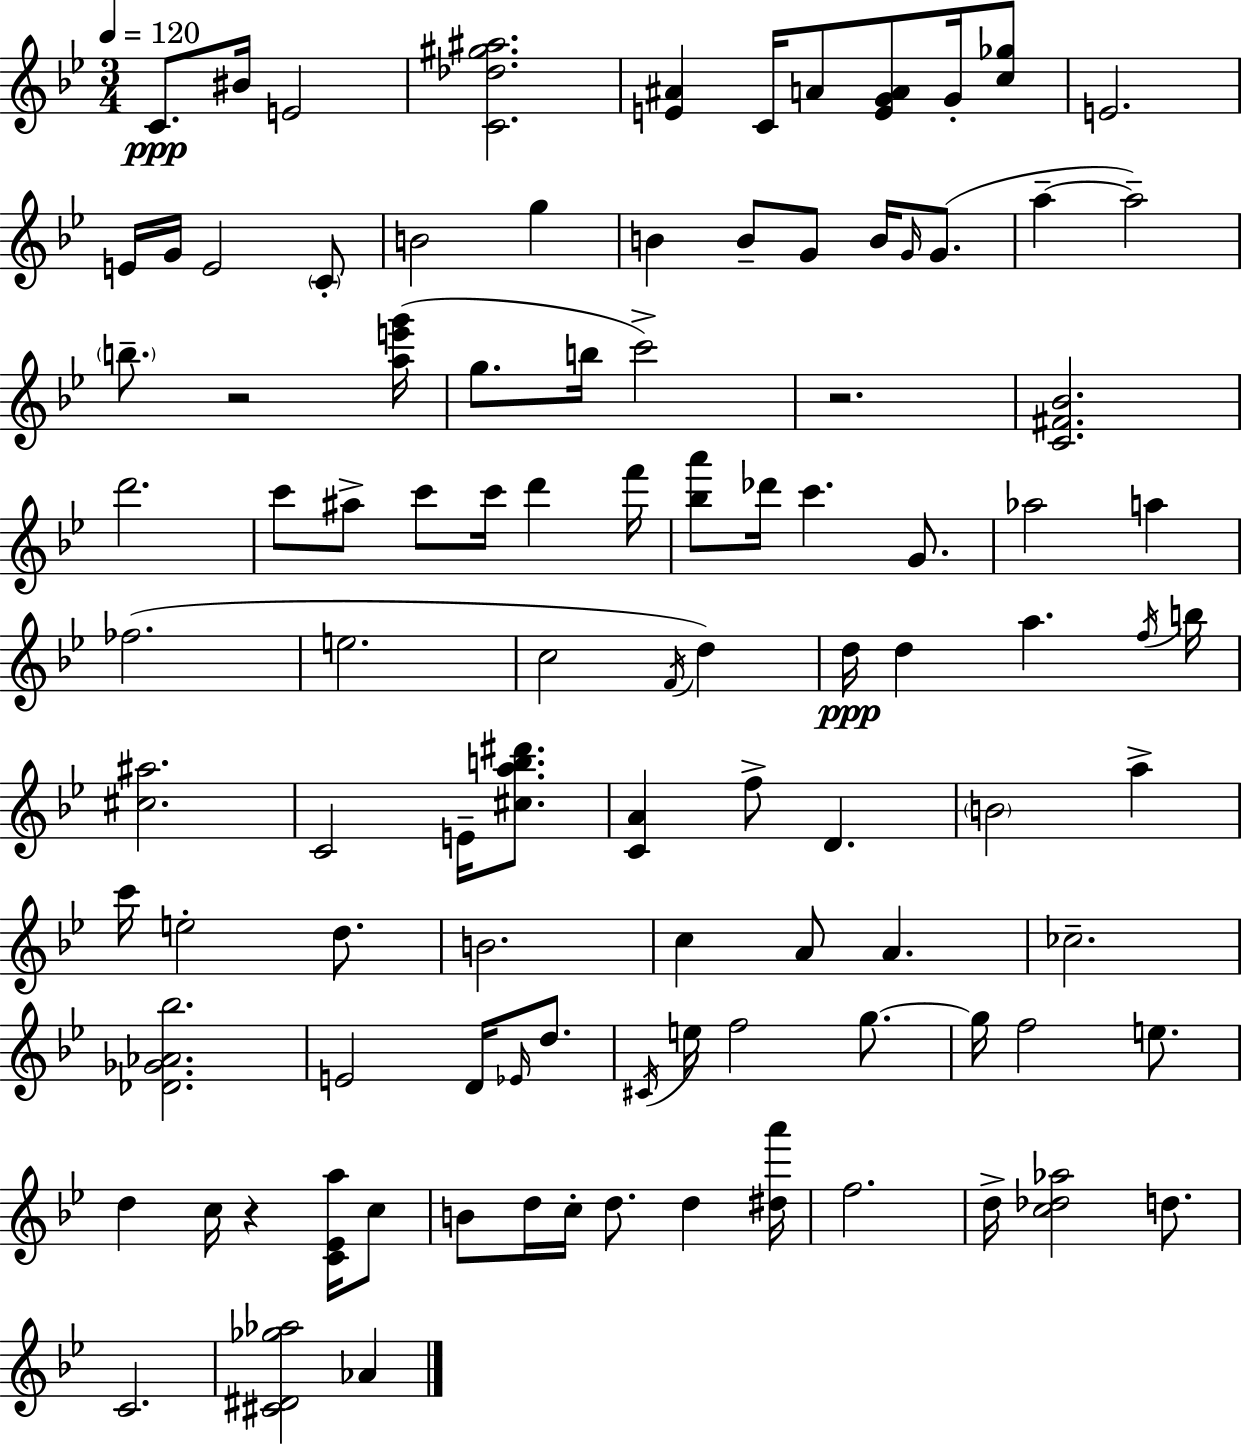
X:1
T:
M:3/4
L:1/8
Q:1/4=120
K:Gm
!ppp!C3/2 ^B/2 =E4 | [C_d^g^a]6 | [=E^A]2 C/2 =A [=EG=A] .G/2 [c_g] | =E6 |
=E/2 G/2 =E4 .C | =B4 g2 | =B2 !tenuto!=B G =B/2 {G/2} (G3/2 | !tenuto!a2- !tenuto!a4) |
!tenuto!=b3/2 z4 ([a=e'g']/2 | g3/2 =b/2 !accent!c'4) | z6 | [C^FB]6 |
d'6 | c' !accent!^a c' c'/2 d'2 f'/2 | [ba'] _d'/2 c'3 G3/2 | _a4 =a2 |
(_f6 | =e6 | c4 {/F/2} d2) | !ppp!d/2 d2 a3 {/f/2} =b/2 |
[^c^a]6 | C4 !tenuto!=E/2 [^ca=b^d']3/2 | [CA]2 !accent!f D3 | =B4 !accent!a2 |
c'/2 .=e4 d3/2 | =B6 | c2 A A3 | !tenuto!_c6 |
[_D_G_Ab]6 | =E4 D/2 {_E/2} d3/2 | {/^C/2} =e/2 f4 g3/2- | g/2 f4 =e3/2 |
d2 c/2 z2 [CEa]/2 c | =B d/2 .c/2 d3/2 d2 [^da']/2 | f6 | !accent!d/2 [c_d_a]4 =d3/2 |
C6 | [^C^D_g_a]4 _A2 |]